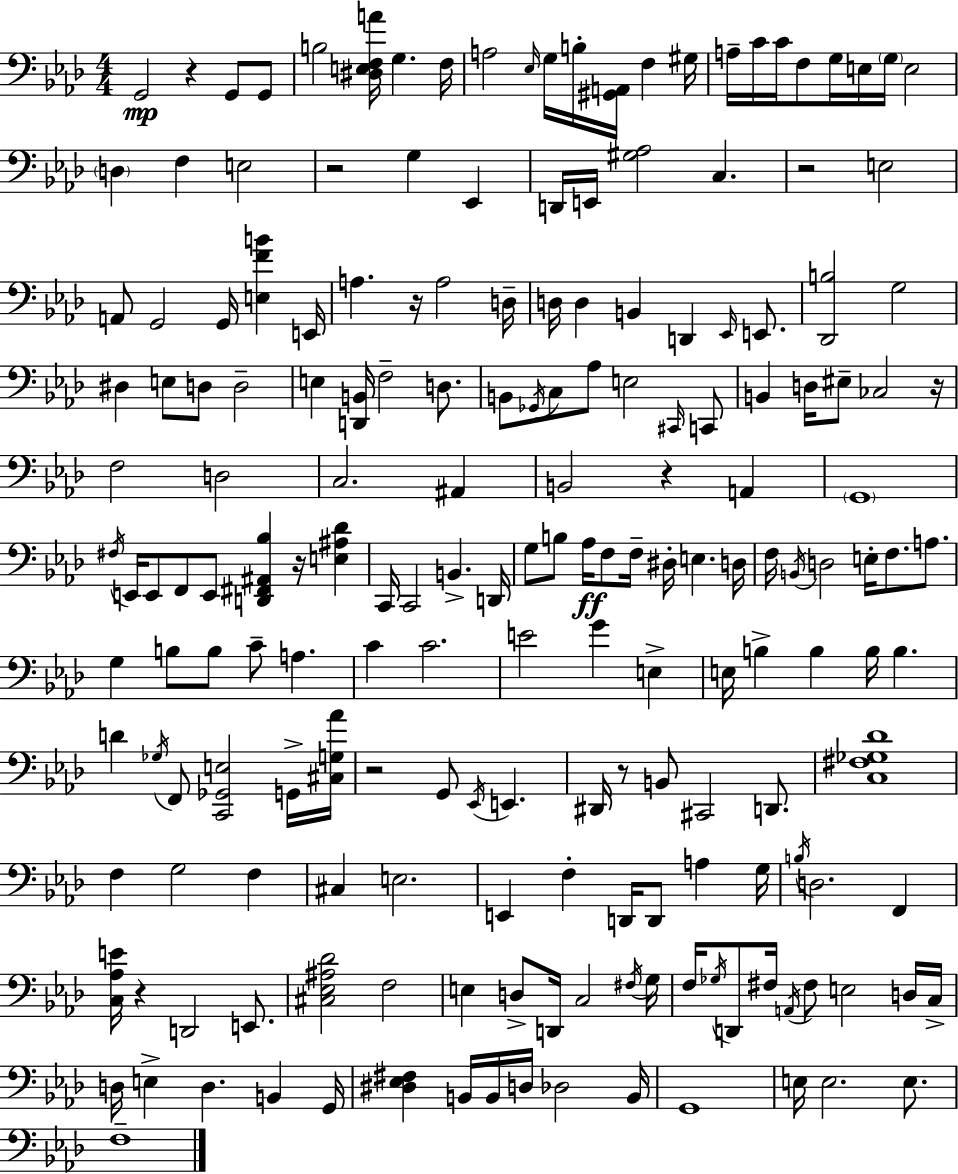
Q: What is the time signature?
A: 4/4